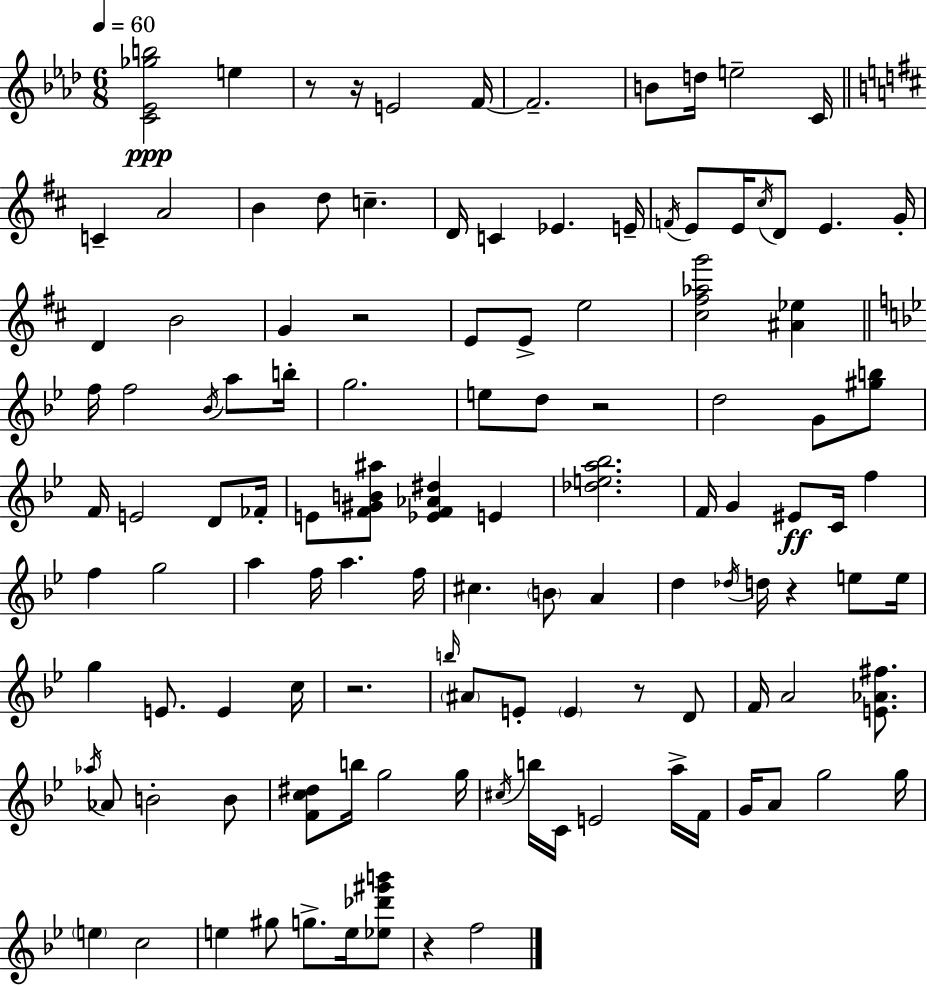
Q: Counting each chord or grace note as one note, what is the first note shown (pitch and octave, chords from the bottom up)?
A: [C4,Eb4,Gb5,B5]